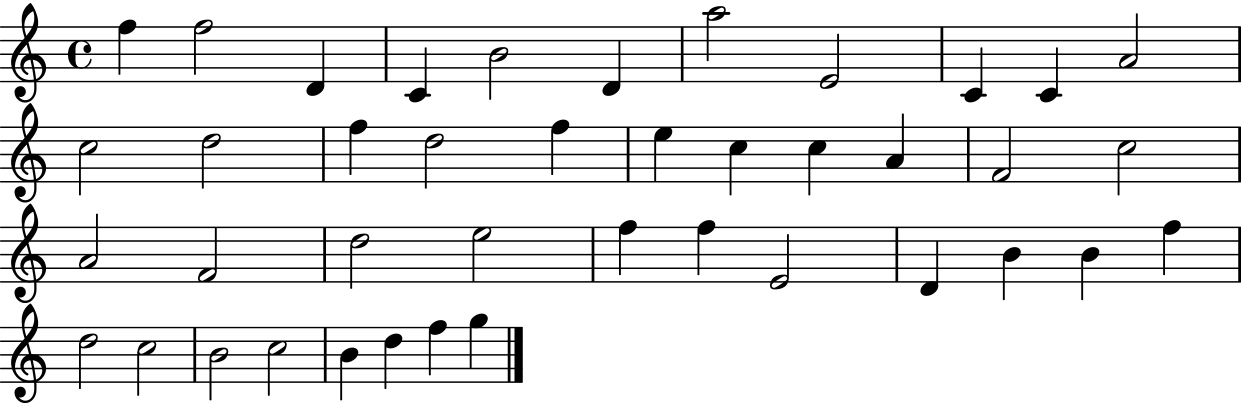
X:1
T:
M:C
L:1/8
K:C
f2 f4 D2 | C2 B4 D2 | a4 E4 | C2 C2 A4 |
c4 d4 | f2 d4 f2 | e2 c2 c2 A2 | F4 c4 |
A4 F4 | d4 e4 | f2 f2 E4 | D2 B2 B2 f2 |
d4 c4 | B4 c4 | B2 d2 f2 g2 |]